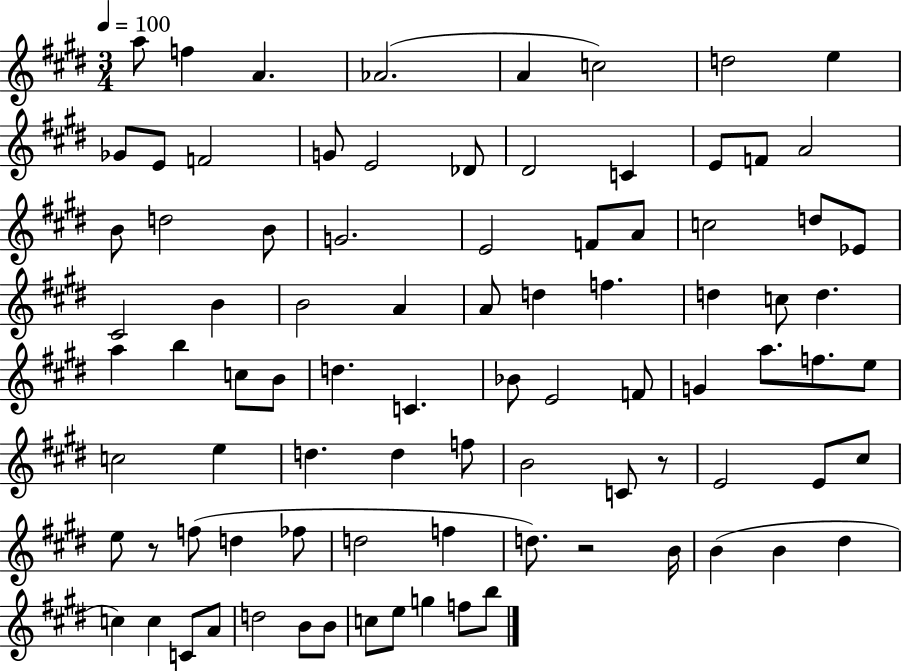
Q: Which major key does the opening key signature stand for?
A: E major